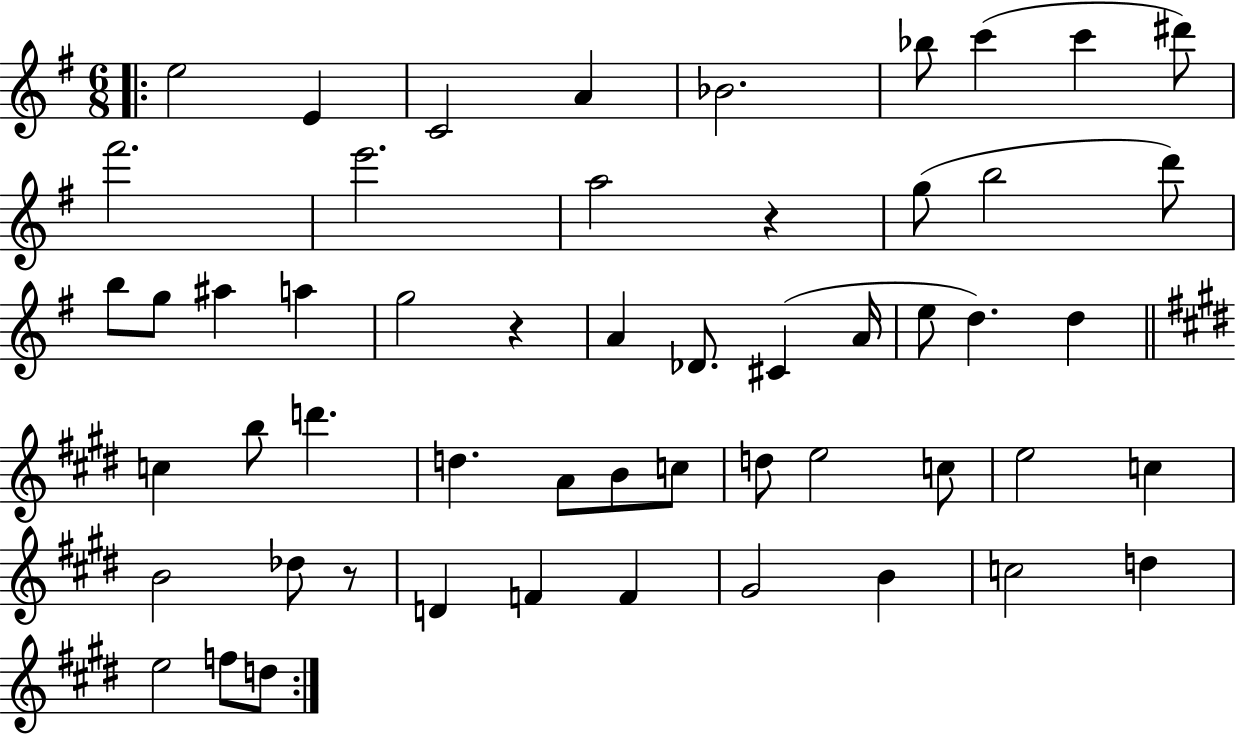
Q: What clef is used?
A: treble